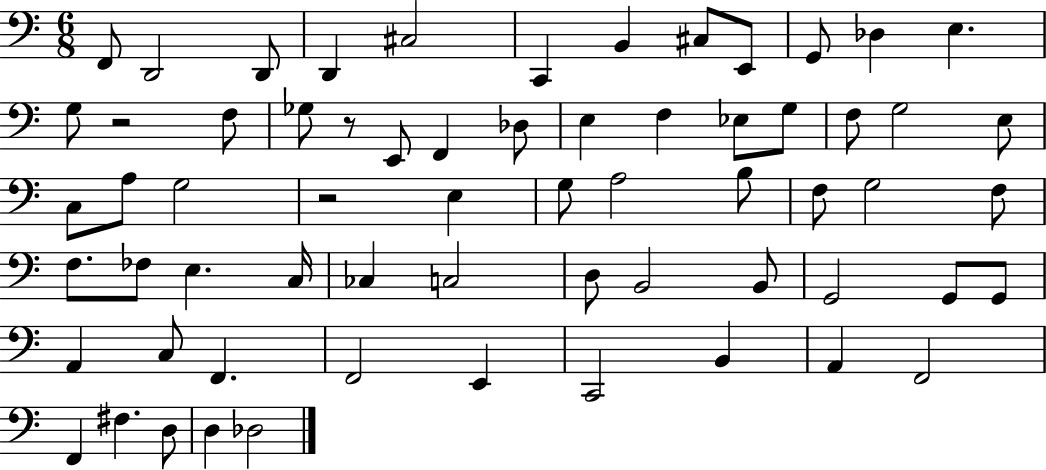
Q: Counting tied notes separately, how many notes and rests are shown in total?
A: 64